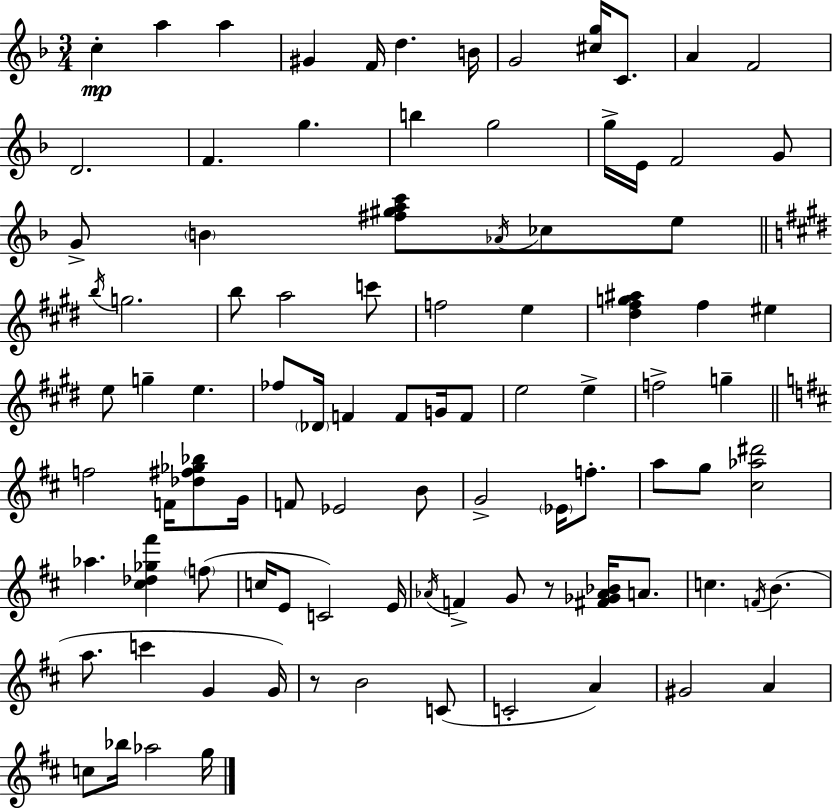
{
  \clef treble
  \numericTimeSignature
  \time 3/4
  \key d \minor
  c''4-.\mp a''4 a''4 | gis'4 f'16 d''4. b'16 | g'2 <cis'' g''>16 c'8. | a'4 f'2 | \break d'2. | f'4. g''4. | b''4 g''2 | g''16-> e'16 f'2 g'8 | \break g'8-> \parenthesize b'4 <fis'' gis'' a'' c'''>8 \acciaccatura { aes'16 } ces''8 e''8 | \bar "||" \break \key e \major \acciaccatura { b''16 } g''2. | b''8 a''2 c'''8 | f''2 e''4 | <dis'' fis'' g'' ais''>4 fis''4 eis''4 | \break e''8 g''4-- e''4. | fes''8 \parenthesize des'16 f'4 f'8 g'16 f'8 | e''2 e''4-> | f''2-> g''4-- | \break \bar "||" \break \key b \minor f''2 f'16 <des'' fis'' ges'' bes''>8 g'16 | f'8 ees'2 b'8 | g'2-> \parenthesize ees'16 f''8.-. | a''8 g''8 <cis'' aes'' dis'''>2 | \break aes''4. <cis'' des'' ges'' fis'''>4 \parenthesize f''8( | c''16 e'8 c'2) e'16 | \acciaccatura { aes'16 } f'4-> g'8 r8 <fis' ges' aes' bes'>16 a'8. | c''4. \acciaccatura { f'16 } b'4.( | \break a''8. c'''4 g'4 g'16) | r8 b'2 c'8( | c'2-. a'4) | gis'2 a'4 | \break c''8 bes''16 aes''2 g''16 | \bar "|."
}